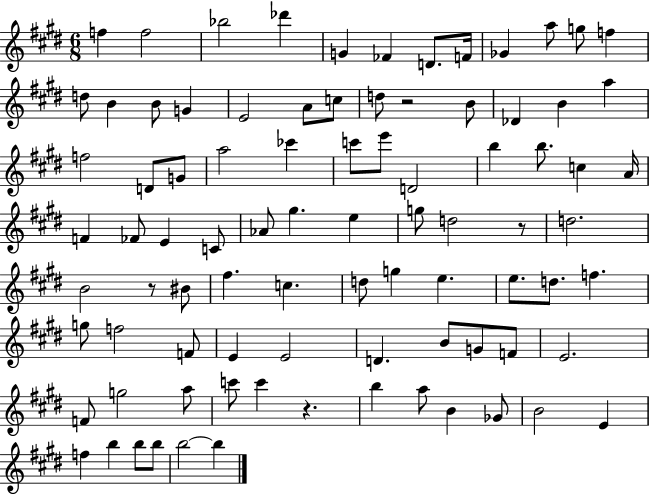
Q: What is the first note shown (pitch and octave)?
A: F5